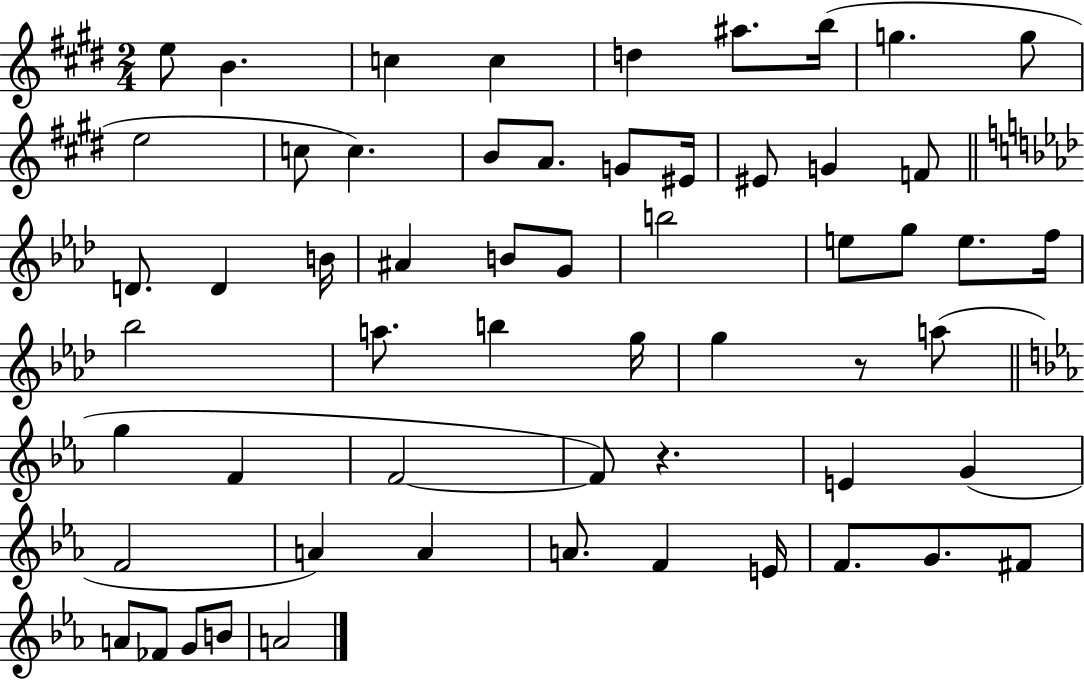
{
  \clef treble
  \numericTimeSignature
  \time 2/4
  \key e \major
  e''8 b'4. | c''4 c''4 | d''4 ais''8. b''16( | g''4. g''8 | \break e''2 | c''8 c''4.) | b'8 a'8. g'8 eis'16 | eis'8 g'4 f'8 | \break \bar "||" \break \key f \minor d'8. d'4 b'16 | ais'4 b'8 g'8 | b''2 | e''8 g''8 e''8. f''16 | \break bes''2 | a''8. b''4 g''16 | g''4 r8 a''8( | \bar "||" \break \key ees \major g''4 f'4 | f'2~ | f'8) r4. | e'4 g'4( | \break f'2 | a'4) a'4 | a'8. f'4 e'16 | f'8. g'8. fis'8 | \break a'8 fes'8 g'8 b'8 | a'2 | \bar "|."
}